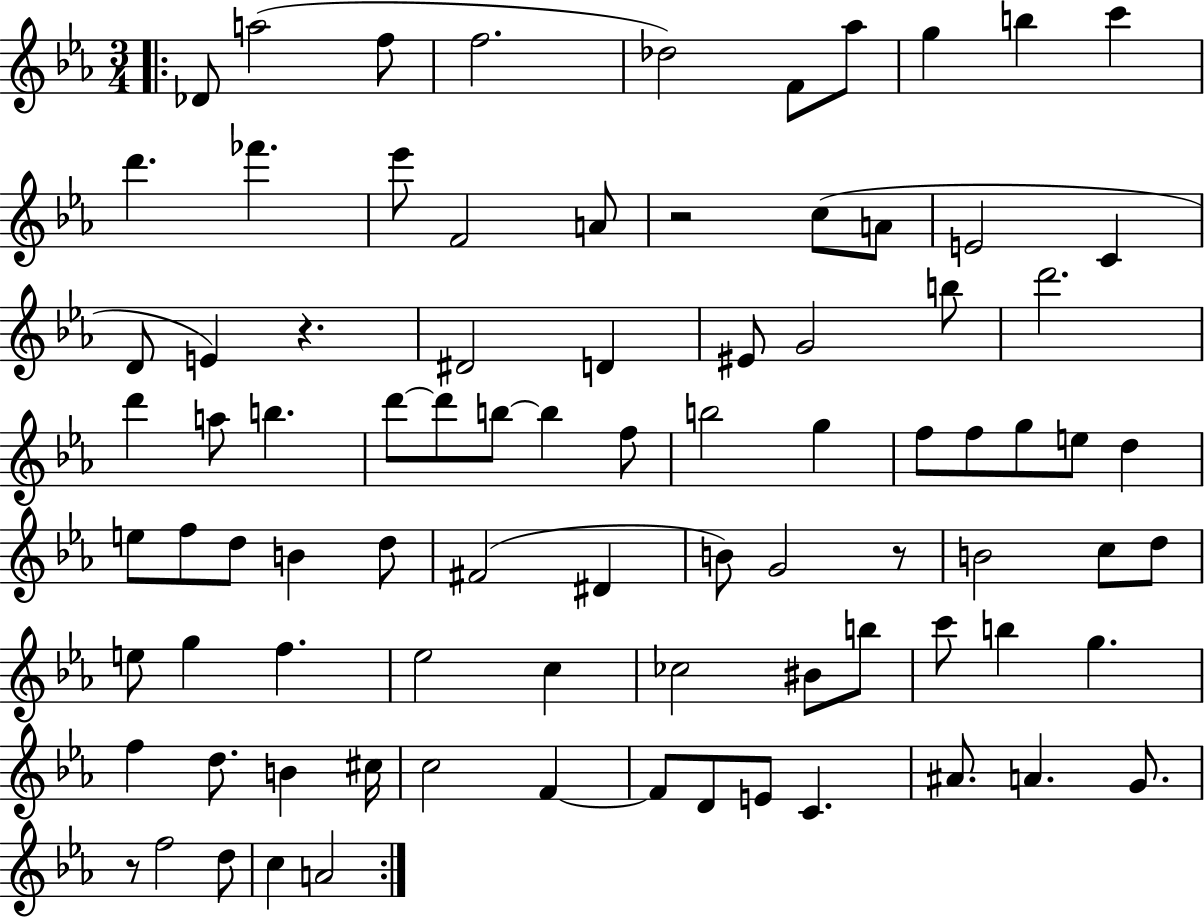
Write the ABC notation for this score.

X:1
T:
M:3/4
L:1/8
K:Eb
|: _D (=a4 f | f6 | _d4) F a | g2 =b2 c'2 |
d'3 _f'3 | e' F4 =A | z4 (c =A | =E4 C2 |
D =E2) z3 | ^D4 =D2 | ^E G4 =b | d'6 |
d'2 =a =b3 | d'- d' =b- =b2 f | =b4 g2 | f f g =e d2 |
=e f d =B2 d | (^F4 ^D2 | =B) G4 z | =B4 c d |
=e g2 f3 | e4 c2 | _c4 ^B =b | c' =b2 g3 |
f2 d3/2 =B2 ^c/2 | c4 F2- | F D =E C3 | ^A3/2 =A3 G3/2 |
z f4 d | c2 =A4 :|